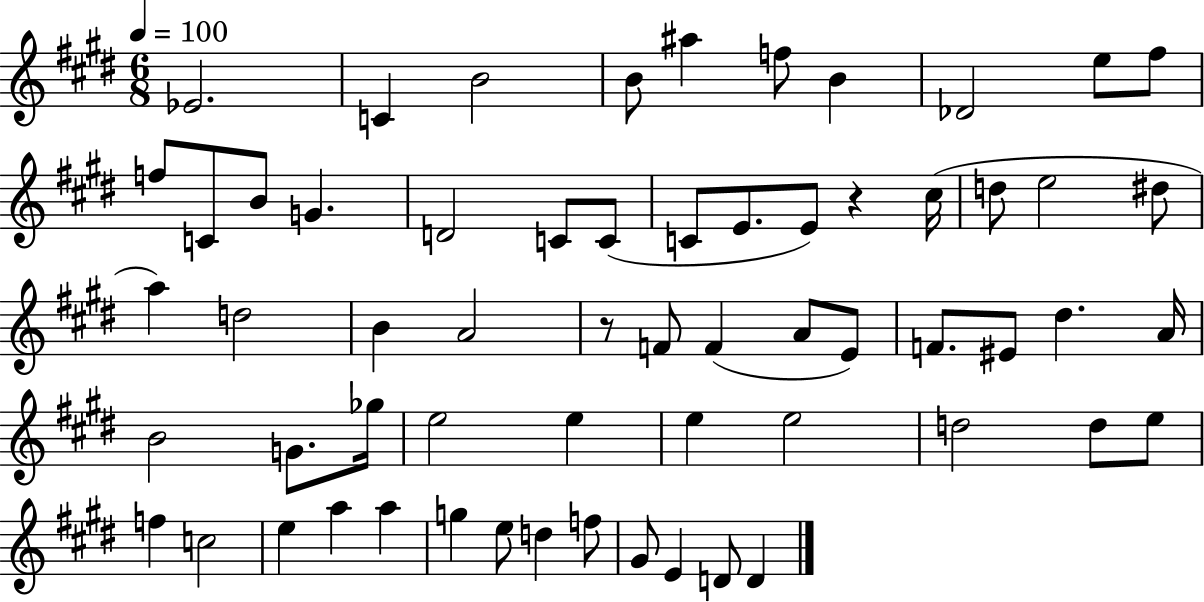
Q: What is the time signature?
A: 6/8